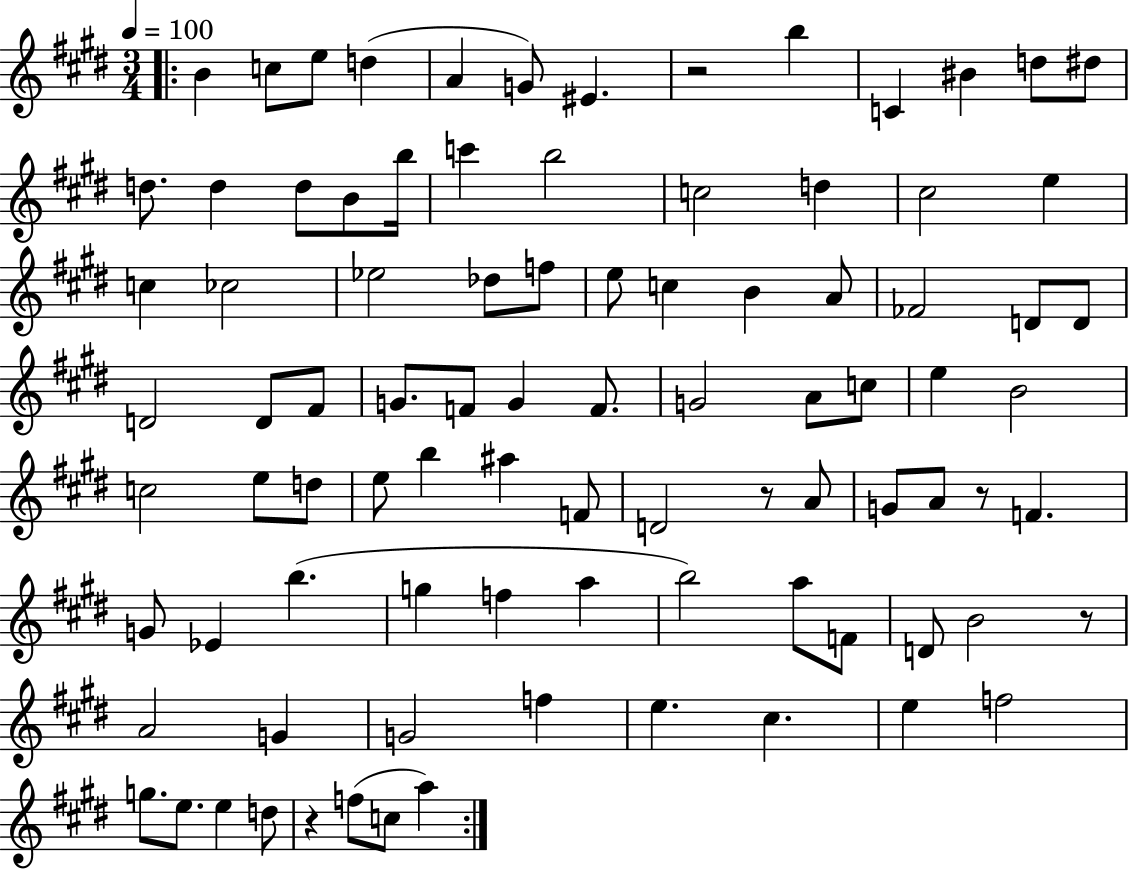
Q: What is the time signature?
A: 3/4